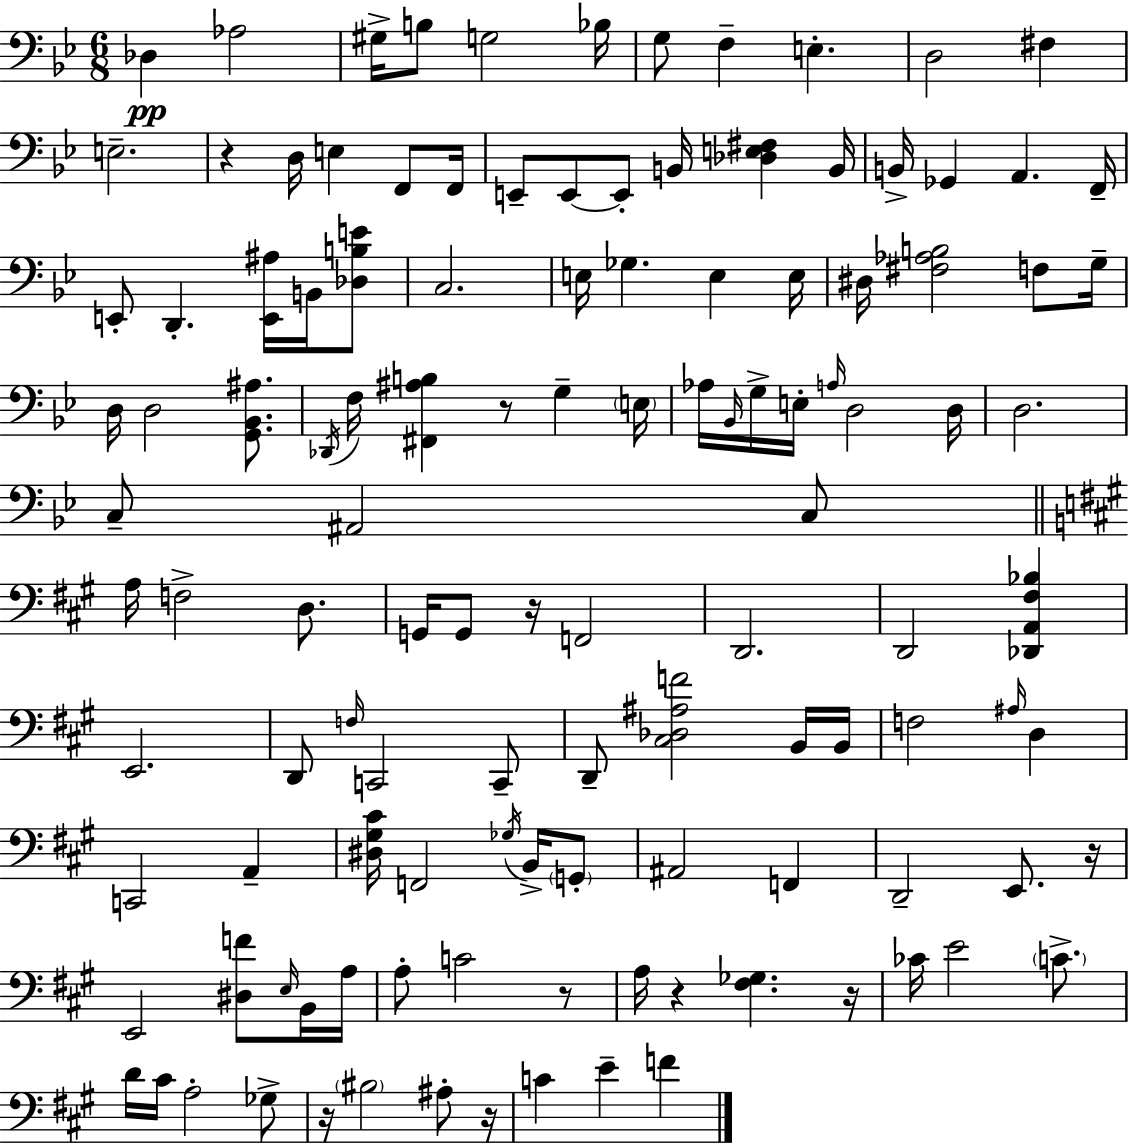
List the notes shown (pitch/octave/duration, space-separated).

Db3/q Ab3/h G#3/s B3/e G3/h Bb3/s G3/e F3/q E3/q. D3/h F#3/q E3/h. R/q D3/s E3/q F2/e F2/s E2/e E2/e E2/e B2/s [Db3,E3,F#3]/q B2/s B2/s Gb2/q A2/q. F2/s E2/e D2/q. [E2,A#3]/s B2/s [Db3,B3,E4]/e C3/h. E3/s Gb3/q. E3/q E3/s D#3/s [F#3,Ab3,B3]/h F3/e G3/s D3/s D3/h [G2,Bb2,A#3]/e. {Db2/s} F3/s [F#2,A#3,B3]/q R/e G3/q E3/s Ab3/s {Bb2/s} G3/s E3/s {A3/s} D3/h D3/s D3/h. C3/e A#2/h C3/e A3/s F3/h D3/e. G2/s G2/e R/s F2/h D2/h. D2/h [Db2,A2,F#3,Bb3]/q E2/h. D2/e {F3/s} C2/h C2/e D2/e [C#3,Db3,A#3,F4]/h B2/s B2/s F3/h {A#3/s} D3/q C2/h A2/q [D#3,G#3,C#4]/s F2/h {Gb3/s} B2/s G2/e A#2/h F2/q D2/h E2/e. R/s E2/h [D#3,F4]/e {E3/s} B2/s A3/s A3/e C4/h R/e A3/s R/q [F#3,Gb3]/q. R/s Cb4/s E4/h C4/e. D4/s C#4/s A3/h Gb3/e R/s B#3/h A#3/e R/s C4/q E4/q F4/q